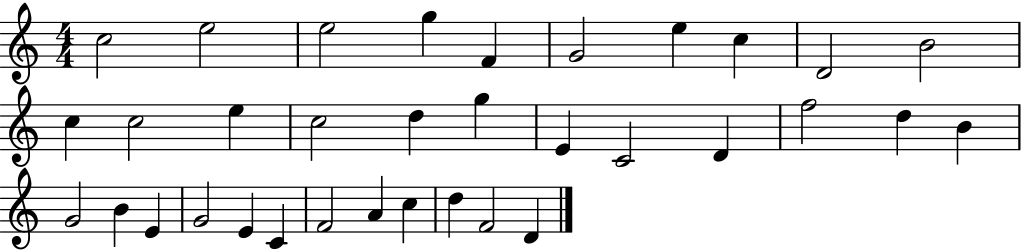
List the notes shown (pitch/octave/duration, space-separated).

C5/h E5/h E5/h G5/q F4/q G4/h E5/q C5/q D4/h B4/h C5/q C5/h E5/q C5/h D5/q G5/q E4/q C4/h D4/q F5/h D5/q B4/q G4/h B4/q E4/q G4/h E4/q C4/q F4/h A4/q C5/q D5/q F4/h D4/q